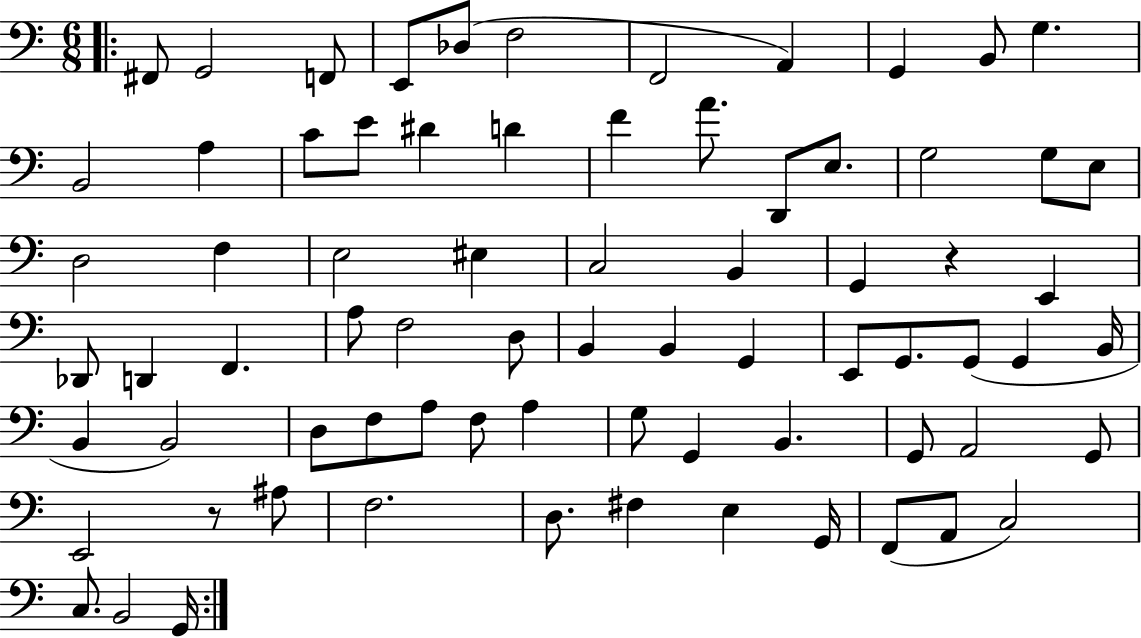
{
  \clef bass
  \numericTimeSignature
  \time 6/8
  \key c \major
  \repeat volta 2 { \bar ".|:" fis,8 g,2 f,8 | e,8 des8( f2 | f,2 a,4) | g,4 b,8 g4. | \break b,2 a4 | c'8 e'8 dis'4 d'4 | f'4 a'8. d,8 e8. | g2 g8 e8 | \break d2 f4 | e2 eis4 | c2 b,4 | g,4 r4 e,4 | \break des,8 d,4 f,4. | a8 f2 d8 | b,4 b,4 g,4 | e,8 g,8. g,8( g,4 b,16 | \break b,4 b,2) | d8 f8 a8 f8 a4 | g8 g,4 b,4. | g,8 a,2 g,8 | \break e,2 r8 ais8 | f2. | d8. fis4 e4 g,16 | f,8( a,8 c2) | \break c8. b,2 g,16 | }
}